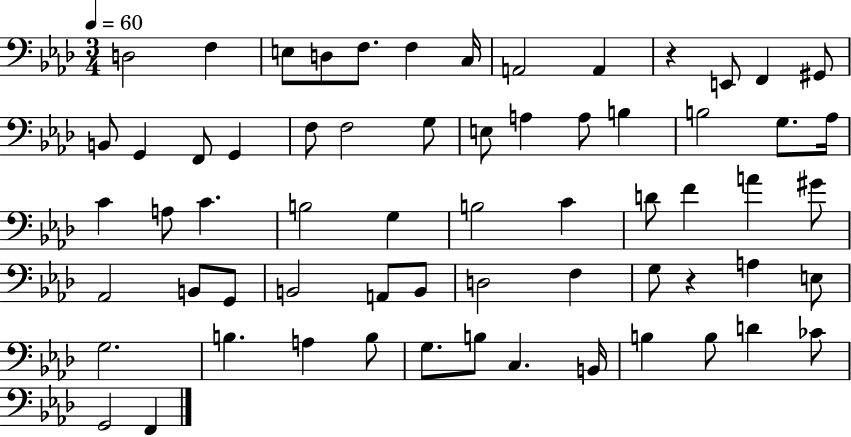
{
  \clef bass
  \numericTimeSignature
  \time 3/4
  \key aes \major
  \tempo 4 = 60
  d2 f4 | e8 d8 f8. f4 c16 | a,2 a,4 | r4 e,8 f,4 gis,8 | \break b,8 g,4 f,8 g,4 | f8 f2 g8 | e8 a4 a8 b4 | b2 g8. aes16 | \break c'4 a8 c'4. | b2 g4 | b2 c'4 | d'8 f'4 a'4 gis'8 | \break aes,2 b,8 g,8 | b,2 a,8 b,8 | d2 f4 | g8 r4 a4 e8 | \break g2. | b4. a4 b8 | g8. b8 c4. b,16 | b4 b8 d'4 ces'8 | \break g,2 f,4 | \bar "|."
}